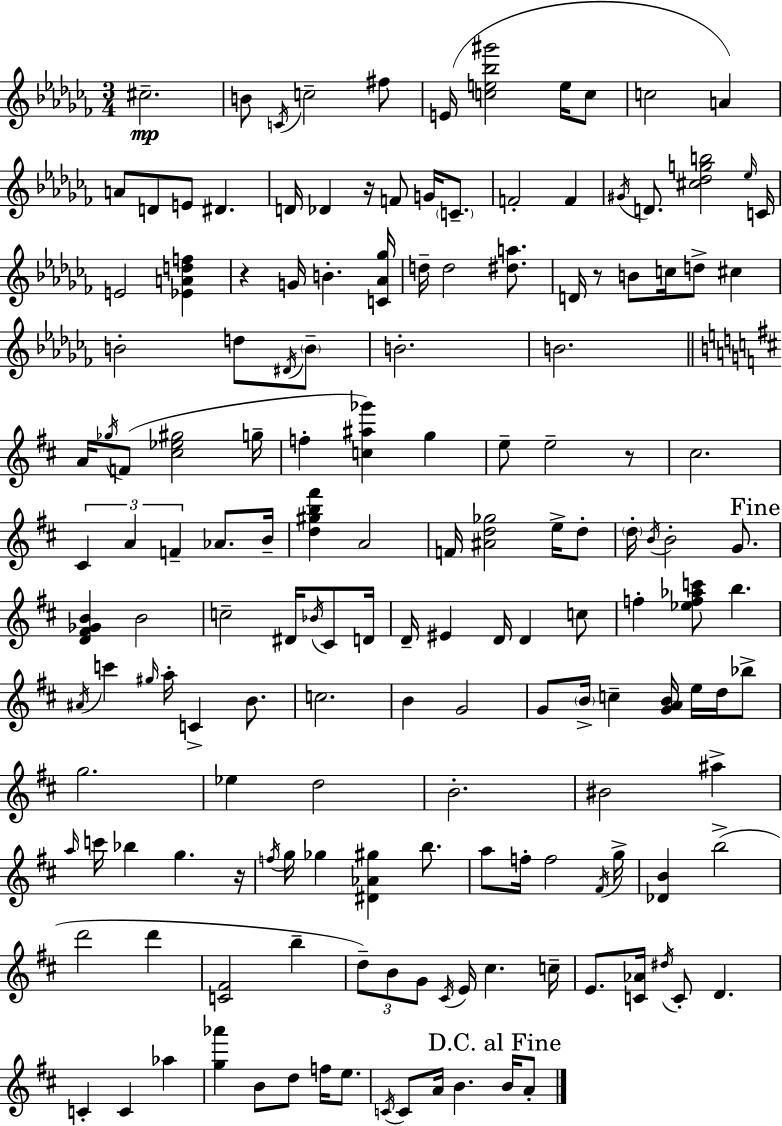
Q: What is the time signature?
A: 3/4